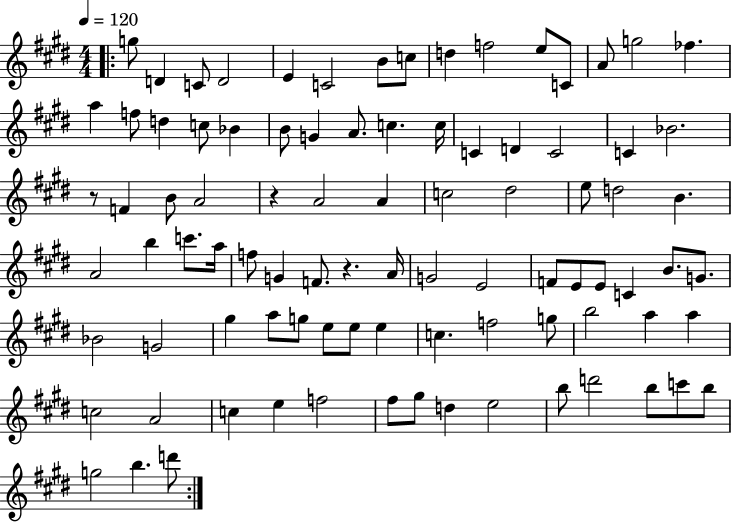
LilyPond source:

{
  \clef treble
  \numericTimeSignature
  \time 4/4
  \key e \major
  \tempo 4 = 120
  \repeat volta 2 { \bar ".|:" g''8 d'4 c'8 d'2 | e'4 c'2 b'8 c''8 | d''4 f''2 e''8 c'8 | a'8 g''2 fes''4. | \break a''4 f''8 d''4 c''8 bes'4 | b'8 g'4 a'8. c''4. c''16 | c'4 d'4 c'2 | c'4 bes'2. | \break r8 f'4 b'8 a'2 | r4 a'2 a'4 | c''2 dis''2 | e''8 d''2 b'4. | \break a'2 b''4 c'''8. a''16 | f''8 g'4 f'8. r4. a'16 | g'2 e'2 | f'8 e'8 e'8 c'4 b'8. g'8. | \break bes'2 g'2 | gis''4 a''8 g''8 e''8 e''8 e''4 | c''4. f''2 g''8 | b''2 a''4 a''4 | \break c''2 a'2 | c''4 e''4 f''2 | fis''8 gis''8 d''4 e''2 | b''8 d'''2 b''8 c'''8 b''8 | \break g''2 b''4. d'''8 | }
}